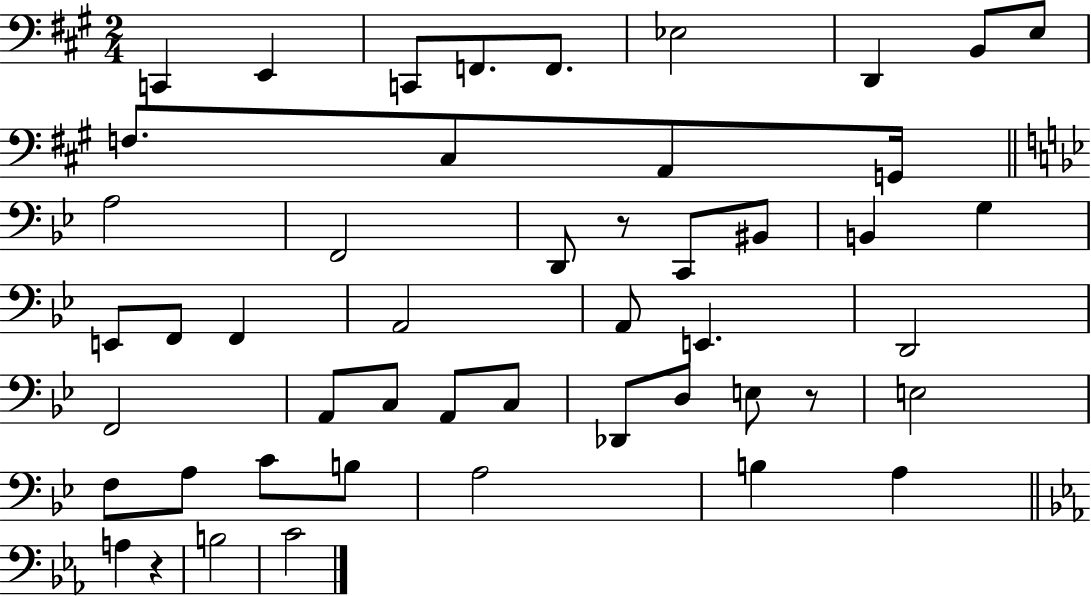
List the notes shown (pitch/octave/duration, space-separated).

C2/q E2/q C2/e F2/e. F2/e. Eb3/h D2/q B2/e E3/e F3/e. C#3/e A2/e G2/s A3/h F2/h D2/e R/e C2/e B#2/e B2/q G3/q E2/e F2/e F2/q A2/h A2/e E2/q. D2/h F2/h A2/e C3/e A2/e C3/e Db2/e D3/e E3/e R/e E3/h F3/e A3/e C4/e B3/e A3/h B3/q A3/q A3/q R/q B3/h C4/h